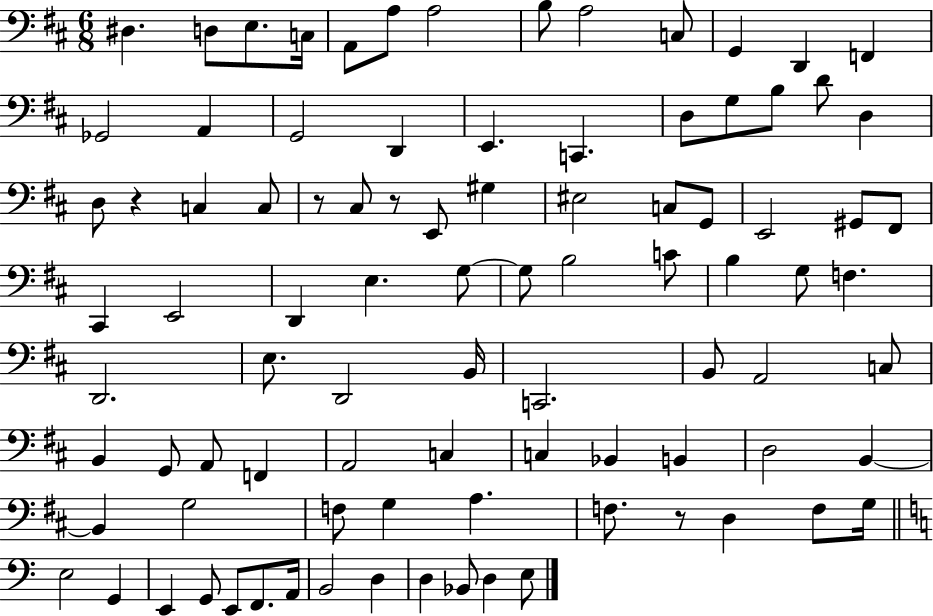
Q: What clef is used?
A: bass